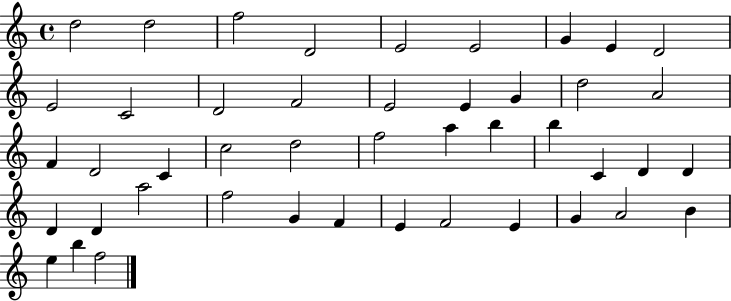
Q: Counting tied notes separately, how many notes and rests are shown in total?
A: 45